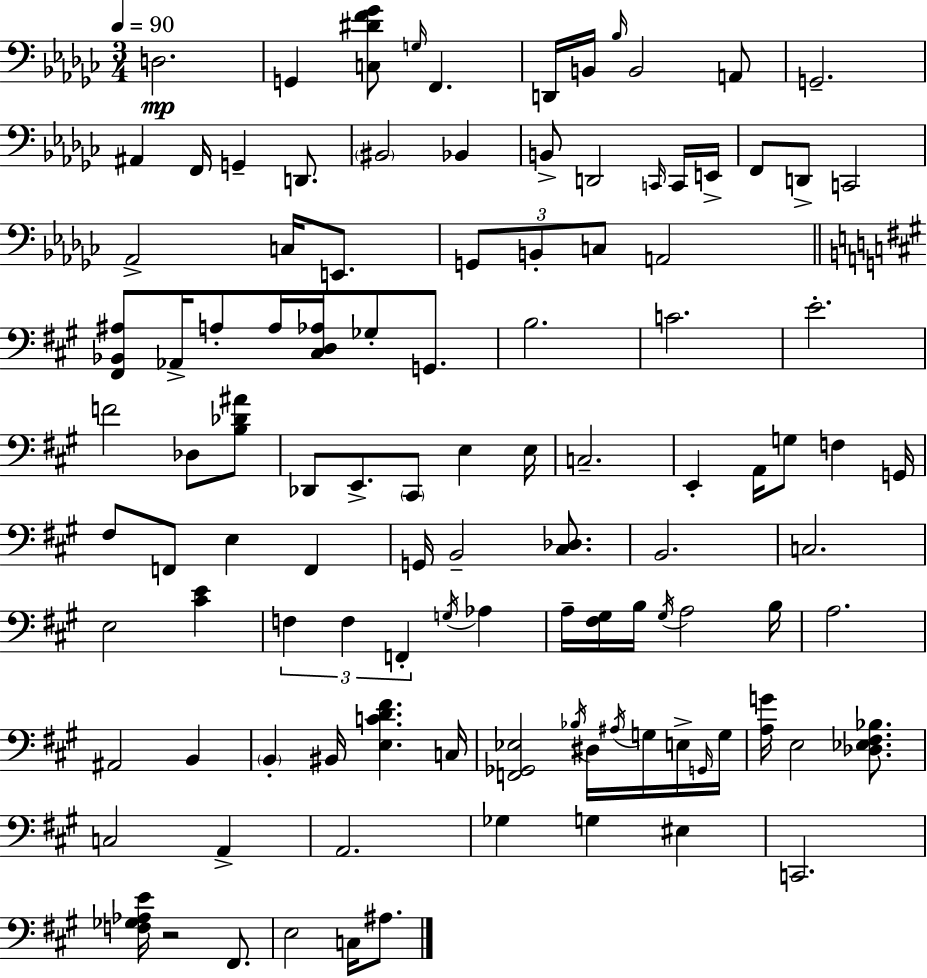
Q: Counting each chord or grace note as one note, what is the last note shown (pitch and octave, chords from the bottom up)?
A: A#3